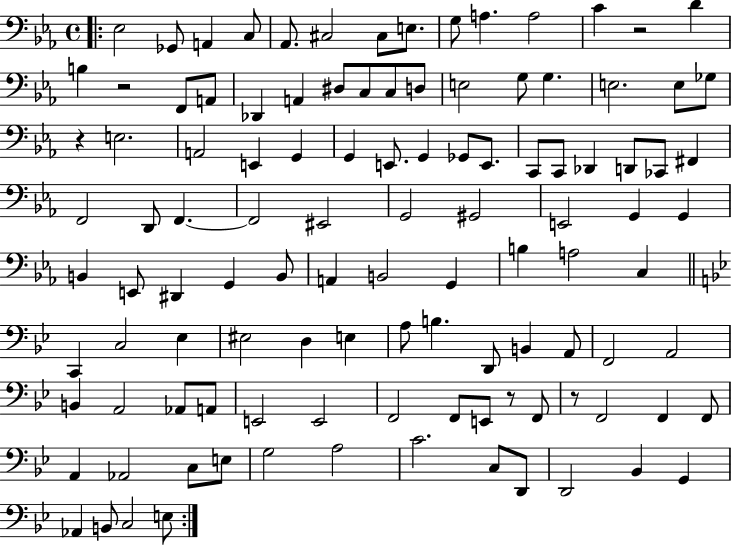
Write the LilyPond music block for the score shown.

{
  \clef bass
  \time 4/4
  \defaultTimeSignature
  \key ees \major
  \repeat volta 2 { \bar ".|:" ees2 ges,8 a,4 c8 | aes,8. cis2 cis8 e8. | g8 a4. a2 | c'4 r2 d'4 | \break b4 r2 f,8 a,8 | des,4 a,4 dis8 c8 c8 d8 | e2 g8 g4. | e2. e8 ges8 | \break r4 e2. | a,2 e,4 g,4 | g,4 e,8. g,4 ges,8 e,8. | c,8 c,8 des,4 d,8 ces,8 fis,4 | \break f,2 d,8 f,4.~ | f,2 eis,2 | g,2 gis,2 | e,2 g,4 g,4 | \break b,4 e,8 dis,4 g,4 b,8 | a,4 b,2 g,4 | b4 a2 c4 | \bar "||" \break \key bes \major c,4 c2 ees4 | eis2 d4 e4 | a8 b4. d,8 b,4 a,8 | f,2 a,2 | \break b,4 a,2 aes,8 a,8 | e,2 e,2 | f,2 f,8 e,8 r8 f,8 | r8 f,2 f,4 f,8 | \break a,4 aes,2 c8 e8 | g2 a2 | c'2. c8 d,8 | d,2 bes,4 g,4 | \break aes,4 b,8 c2 e8 | }
}